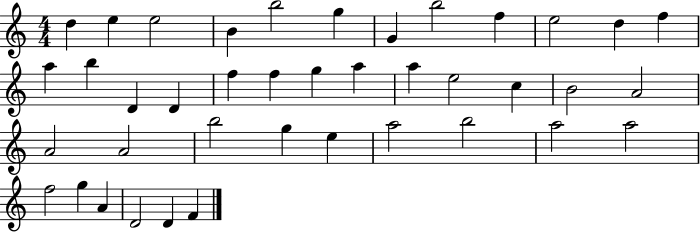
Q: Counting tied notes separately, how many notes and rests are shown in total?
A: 40